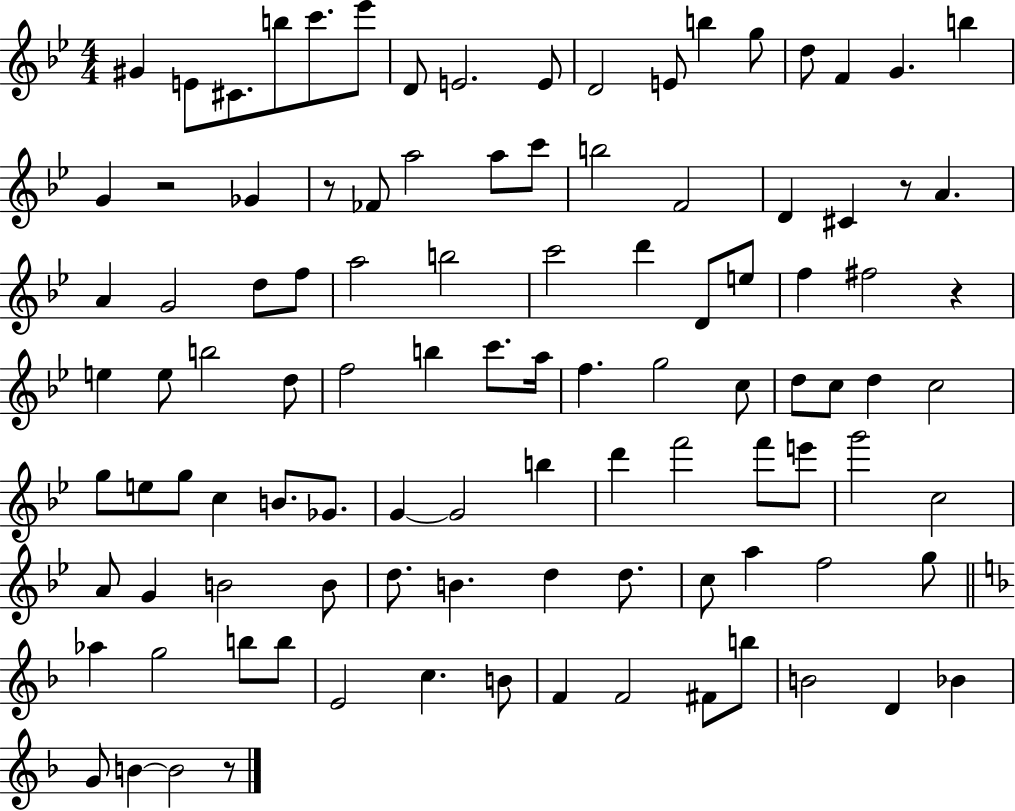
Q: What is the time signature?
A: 4/4